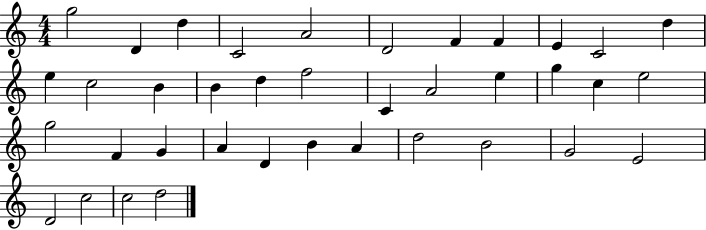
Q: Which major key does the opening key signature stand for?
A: C major